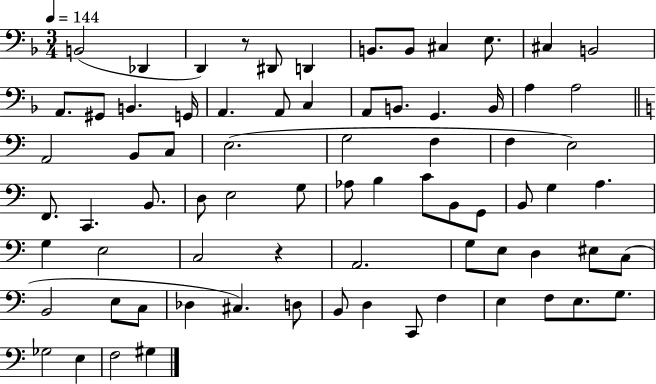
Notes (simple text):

B2/h Db2/q D2/q R/e D#2/e D2/q B2/e. B2/e C#3/q E3/e. C#3/q B2/h A2/e. G#2/e B2/q. G2/s A2/q. A2/e C3/q A2/e B2/e. G2/q. B2/s A3/q A3/h A2/h B2/e C3/e E3/h. G3/h F3/q F3/q E3/h F2/e. C2/q. B2/e. D3/e E3/h G3/e Ab3/e B3/q C4/e B2/e G2/e B2/e G3/q A3/q. G3/q E3/h C3/h R/q A2/h. G3/e E3/e D3/q E#3/e C3/e B2/h E3/e C3/e Db3/q C#3/q. D3/e B2/e D3/q C2/e F3/q E3/q F3/e E3/e. G3/e. Gb3/h E3/q F3/h G#3/q